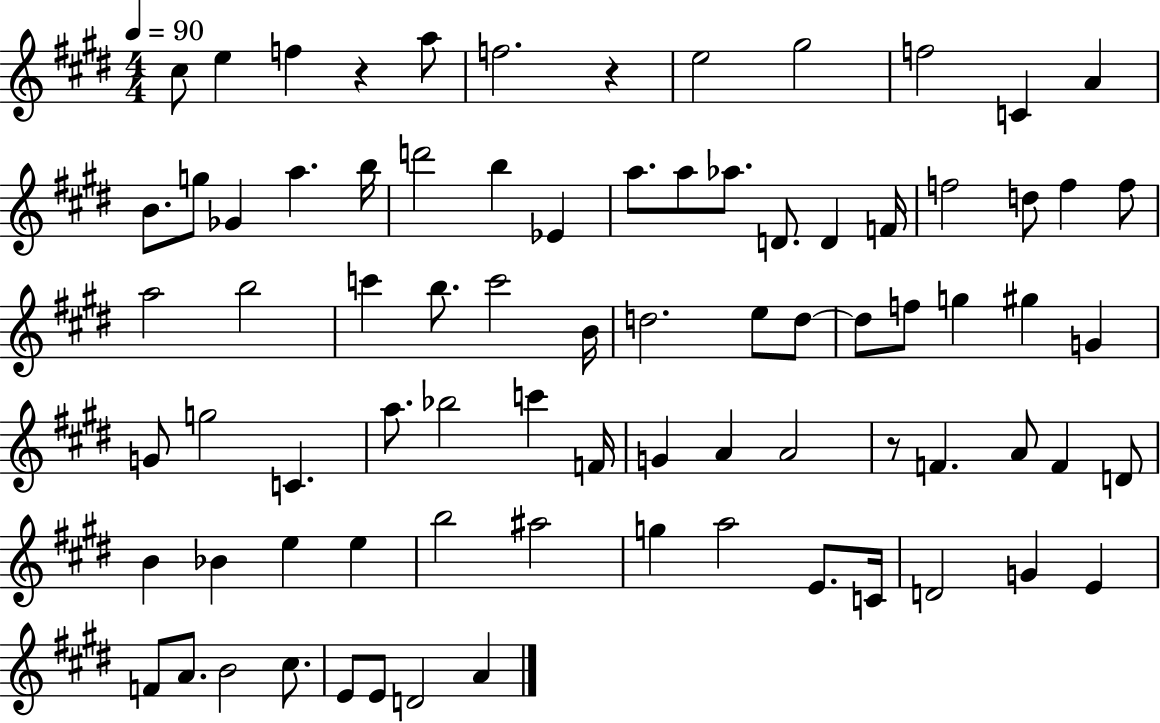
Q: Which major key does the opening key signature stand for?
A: E major